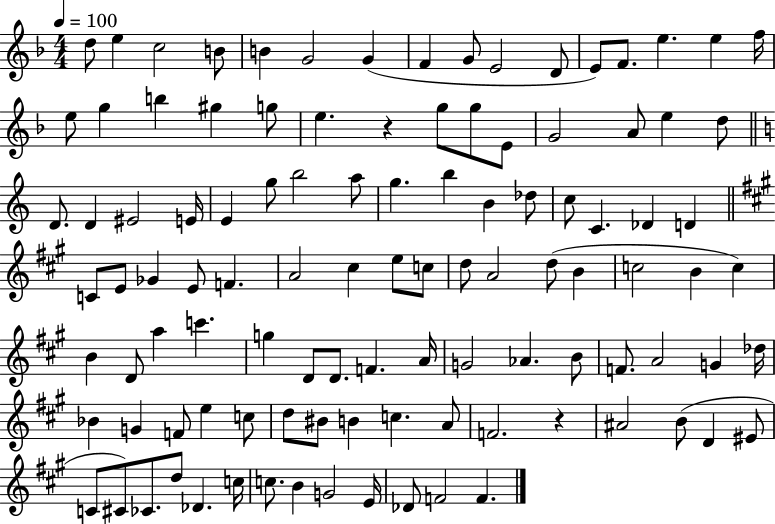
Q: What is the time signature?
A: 4/4